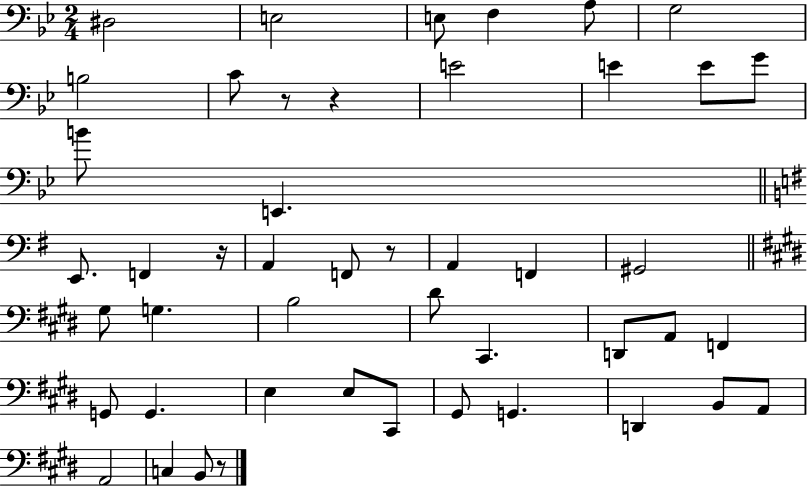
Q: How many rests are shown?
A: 5